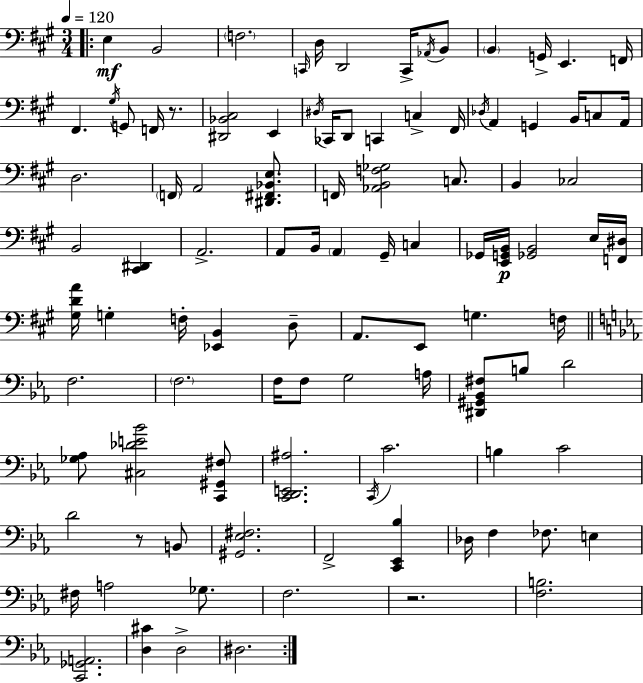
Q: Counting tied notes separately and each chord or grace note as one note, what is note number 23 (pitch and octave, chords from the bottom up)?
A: C2